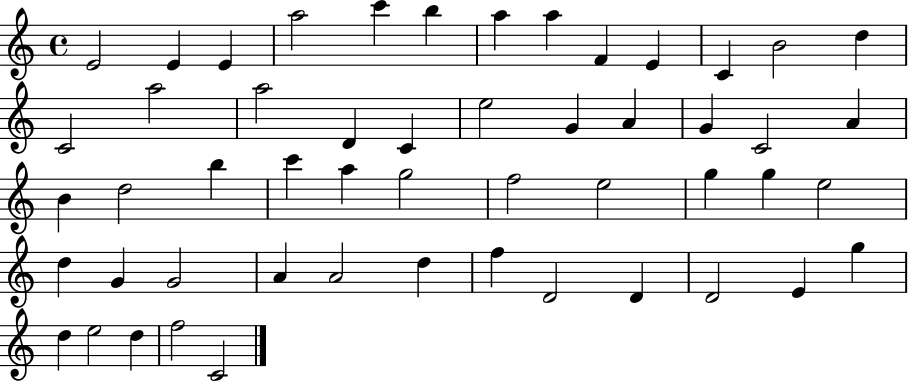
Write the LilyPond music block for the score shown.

{
  \clef treble
  \time 4/4
  \defaultTimeSignature
  \key c \major
  e'2 e'4 e'4 | a''2 c'''4 b''4 | a''4 a''4 f'4 e'4 | c'4 b'2 d''4 | \break c'2 a''2 | a''2 d'4 c'4 | e''2 g'4 a'4 | g'4 c'2 a'4 | \break b'4 d''2 b''4 | c'''4 a''4 g''2 | f''2 e''2 | g''4 g''4 e''2 | \break d''4 g'4 g'2 | a'4 a'2 d''4 | f''4 d'2 d'4 | d'2 e'4 g''4 | \break d''4 e''2 d''4 | f''2 c'2 | \bar "|."
}